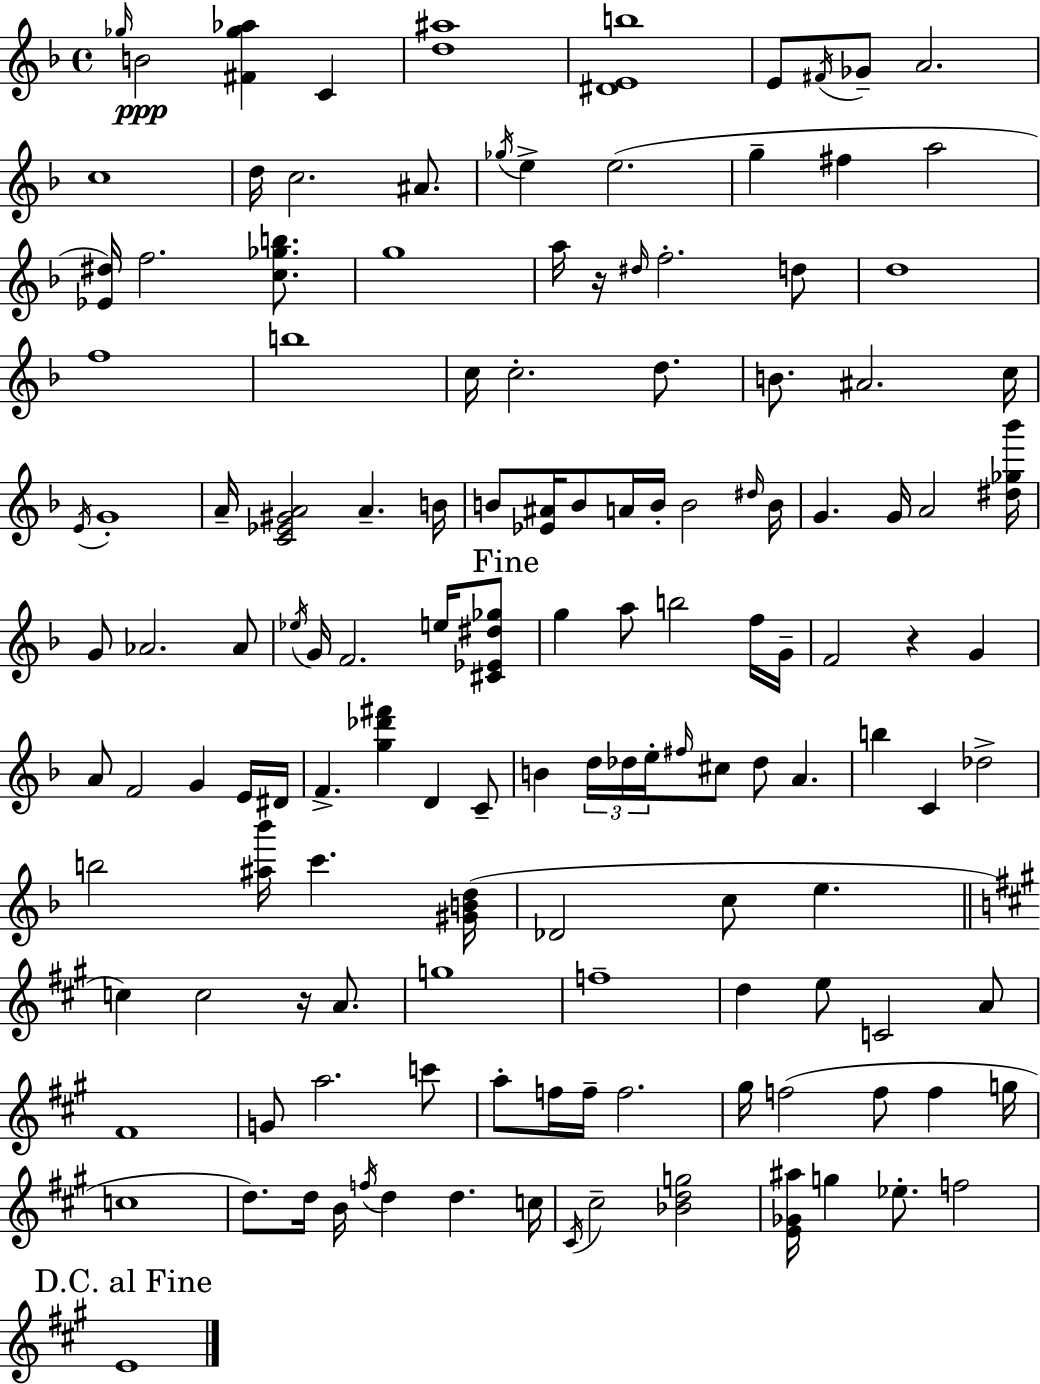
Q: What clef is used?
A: treble